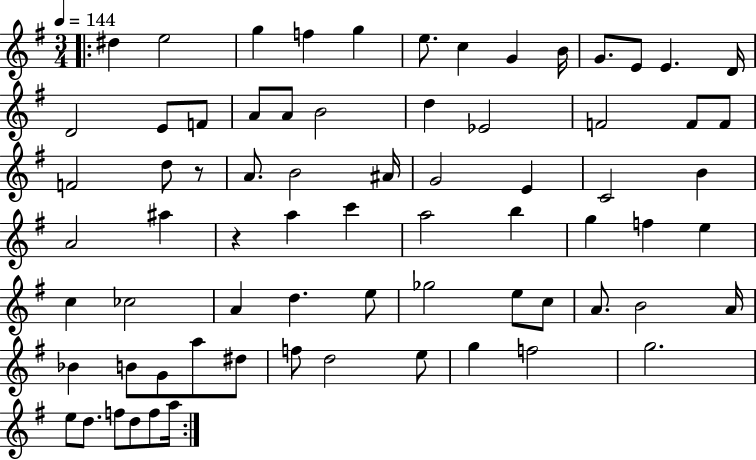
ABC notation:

X:1
T:
M:3/4
L:1/8
Q:1/4=144
K:G
|: ^d2 e4 | g2 =f2 g2 | e3/2 c2 G2 B/2 | G3/2 E E3 D/2 |
D4 E =F | A A B4 | d2 _E4 | =F4 =F =F |
=F4 d z | A3/2 B4 ^A/2 | G4 E2 | C4 B2 |
A4 ^a2 | z2 a2 c'2 | a4 b2 | g2 =f2 e2 |
c2 _c4 | A2 d3 e | _g4 e c | A3/2 B4 A/2 |
_B2 =B G a ^d | =f d4 e | g2 =f4 | g6 |
e d3/2 =f d =f a/2 :|